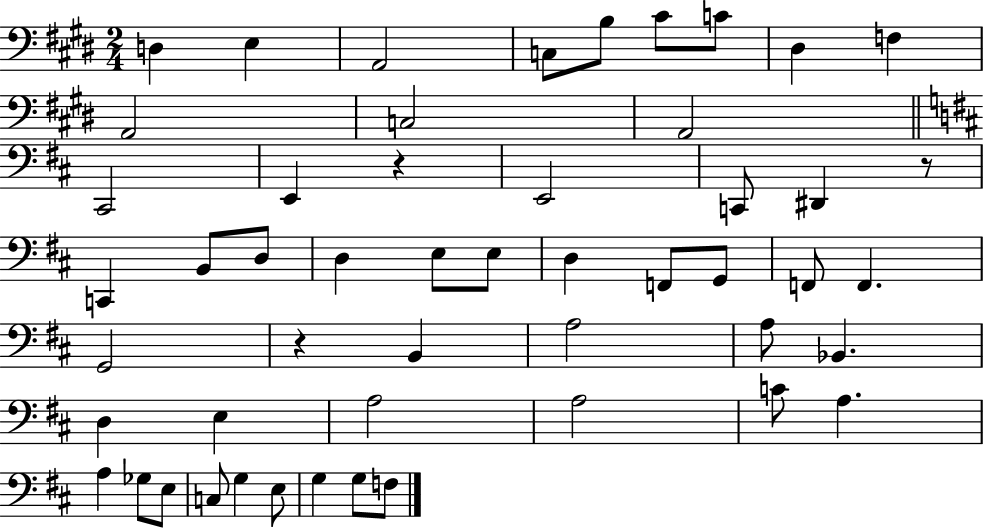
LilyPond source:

{
  \clef bass
  \numericTimeSignature
  \time 2/4
  \key e \major
  d4 e4 | a,2 | c8 b8 cis'8 c'8 | dis4 f4 | \break a,2 | c2 | a,2 | \bar "||" \break \key d \major cis,2 | e,4 r4 | e,2 | c,8 dis,4 r8 | \break c,4 b,8 d8 | d4 e8 e8 | d4 f,8 g,8 | f,8 f,4. | \break g,2 | r4 b,4 | a2 | a8 bes,4. | \break d4 e4 | a2 | a2 | c'8 a4. | \break a4 ges8 e8 | c8 g4 e8 | g4 g8 f8 | \bar "|."
}